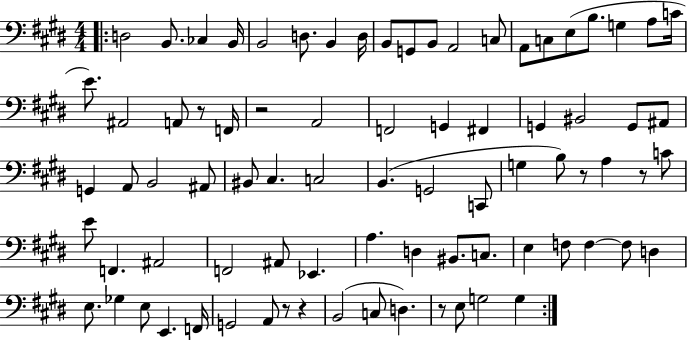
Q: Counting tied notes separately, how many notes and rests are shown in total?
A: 81